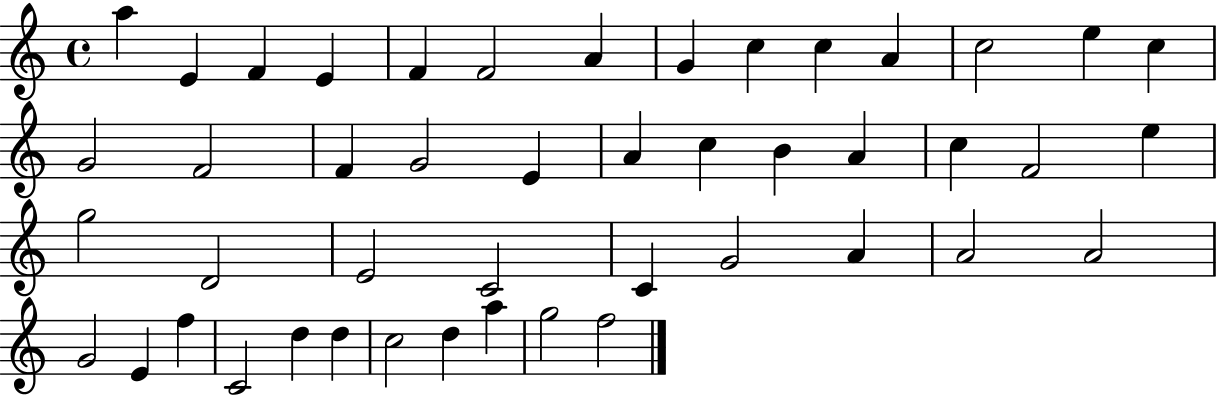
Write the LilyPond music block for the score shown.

{
  \clef treble
  \time 4/4
  \defaultTimeSignature
  \key c \major
  a''4 e'4 f'4 e'4 | f'4 f'2 a'4 | g'4 c''4 c''4 a'4 | c''2 e''4 c''4 | \break g'2 f'2 | f'4 g'2 e'4 | a'4 c''4 b'4 a'4 | c''4 f'2 e''4 | \break g''2 d'2 | e'2 c'2 | c'4 g'2 a'4 | a'2 a'2 | \break g'2 e'4 f''4 | c'2 d''4 d''4 | c''2 d''4 a''4 | g''2 f''2 | \break \bar "|."
}